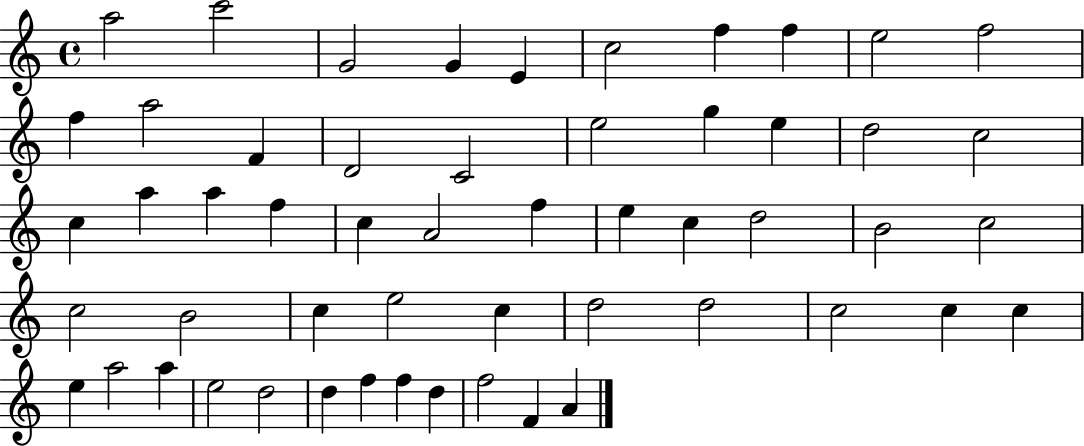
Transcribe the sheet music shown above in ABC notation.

X:1
T:
M:C
L:1/8
K:C
a4 c'4 | G4 G2 E2 | c4 f2 f2 | e4 f4 |
f2 a4 F2 | D4 C4 | e4 g2 e2 | d4 c4 |
c2 a2 a2 f2 | c2 A4 f2 | e2 c2 d4 | B4 c4 |
c4 B4 | c2 e4 c2 | d4 d4 | c4 c2 c2 |
e2 a4 a2 | e4 d4 | d2 f2 f2 d2 | f4 F2 A2 |]